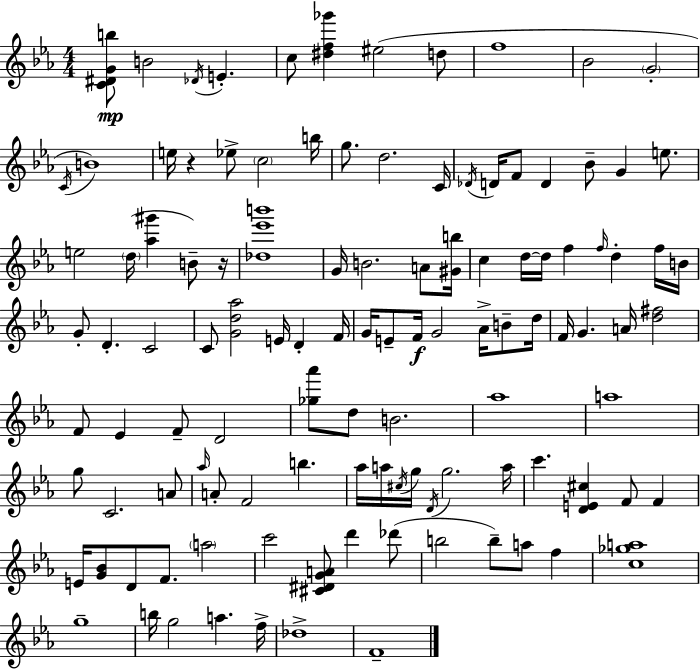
[C4,D#4,G4,B5]/e B4/h {Db4/s} E4/q. C5/e [D#5,F5,Gb6]/q E#5/h D5/e F5/w Bb4/h G4/h {C4/s} B4/w E5/s R/q Eb5/e C5/h B5/s G5/e. D5/h. C4/s {Db4/s} D4/s F4/e D4/q Bb4/e G4/q E5/e. E5/h D5/s [Ab5,G#6]/q B4/e R/s [Db5,Eb6,B6]/w G4/s B4/h. A4/e [G#4,B5]/s C5/q D5/s D5/s F5/q {F5/s} D5/q F5/s B4/s G4/e D4/q. C4/h C4/e [G4,D5,Ab5]/h E4/s D4/q F4/s G4/s E4/e F4/s G4/h Ab4/s B4/e D5/s F4/s G4/q. A4/s [D5,F#5]/h F4/e Eb4/q F4/e D4/h [Gb5,Ab6]/e D5/e B4/h. Ab5/w A5/w G5/e C4/h. A4/e {Ab5/s} A4/e F4/h B5/q. Ab5/s A5/s {C#5/s} G5/s {D4/s} G5/h. A5/s C6/q. [D4,E4,C#5]/q F4/e F4/q E4/s [G4,Bb4]/e D4/e F4/e. A5/h C6/h [C#4,D#4,G4,A4]/e D6/q Db6/e B5/h B5/e A5/e F5/q [C5,Gb5,A5]/w G5/w B5/s G5/h A5/q. F5/s Db5/w F4/w